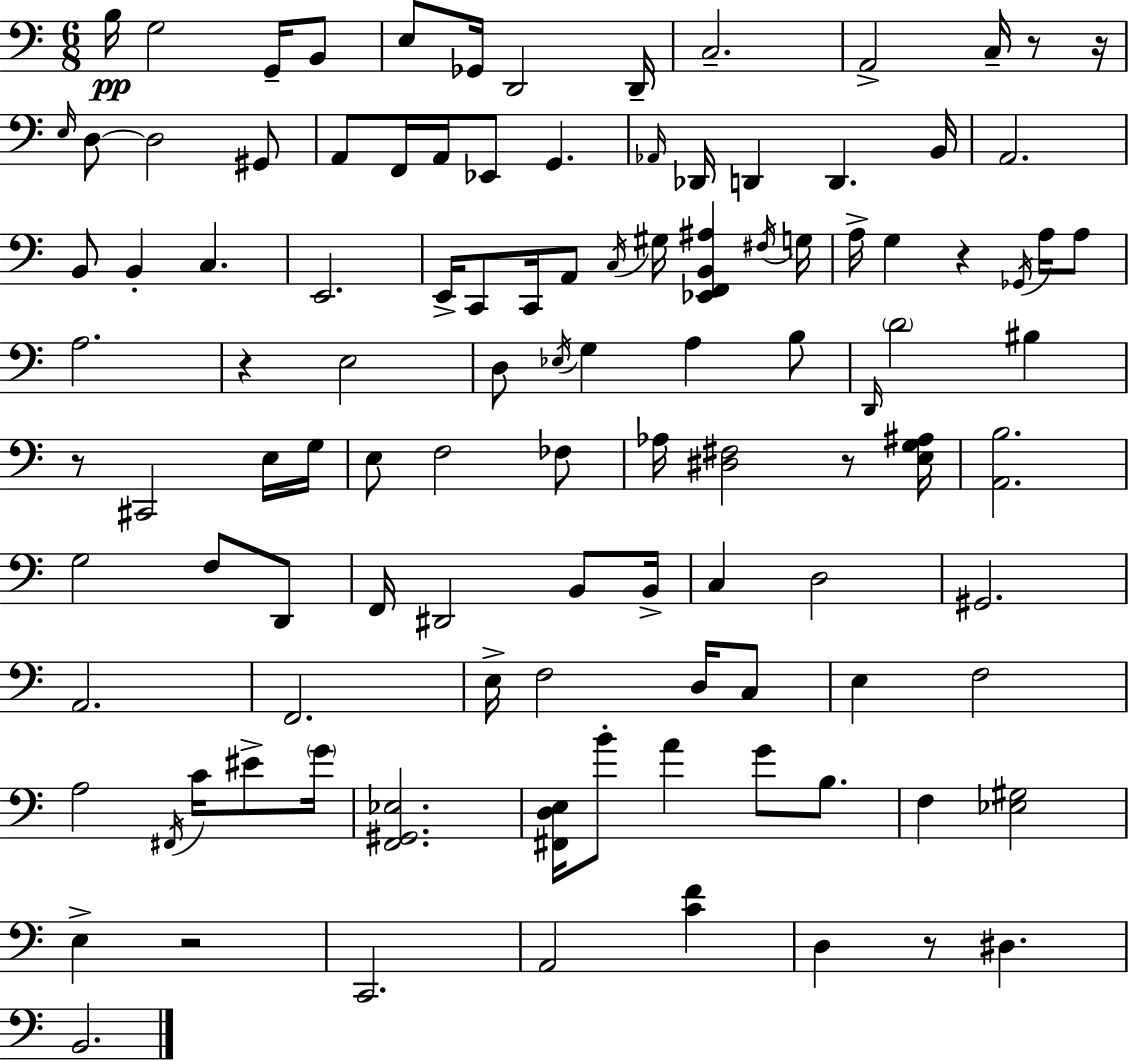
B3/s G3/h G2/s B2/e E3/e Gb2/s D2/h D2/s C3/h. A2/h C3/s R/e R/s {E3/s} D3/e D3/h G#2/e A2/e F2/s A2/s Eb2/e G2/q. {Ab2/s} Db2/s D2/q D2/q. B2/s A2/h. B2/e B2/q C3/q. E2/h. E2/s C2/e C2/s A2/e {C3/s} G#3/s [Eb2,F2,B2,A#3]/q {F#3/s} G3/s A3/s G3/q R/q {Gb2/s} A3/s A3/e A3/h. R/q E3/h D3/e {Eb3/s} G3/q A3/q B3/e {D2/s} D4/h B#3/q R/e C#2/h E3/s G3/s E3/e F3/h Fb3/e Ab3/s [D#3,F#3]/h R/e [E3,G3,A#3]/s [A2,B3]/h. G3/h F3/e D2/e F2/s D#2/h B2/e B2/s C3/q D3/h G#2/h. A2/h. F2/h. E3/s F3/h D3/s C3/e E3/q F3/h A3/h {F#2/s} C4/s E#4/e G4/s [F2,G#2,Eb3]/h. [F#2,D3,E3]/s B4/e A4/q G4/e B3/e. F3/q [Eb3,G#3]/h E3/q R/h C2/h. A2/h [C4,F4]/q D3/q R/e D#3/q. B2/h.